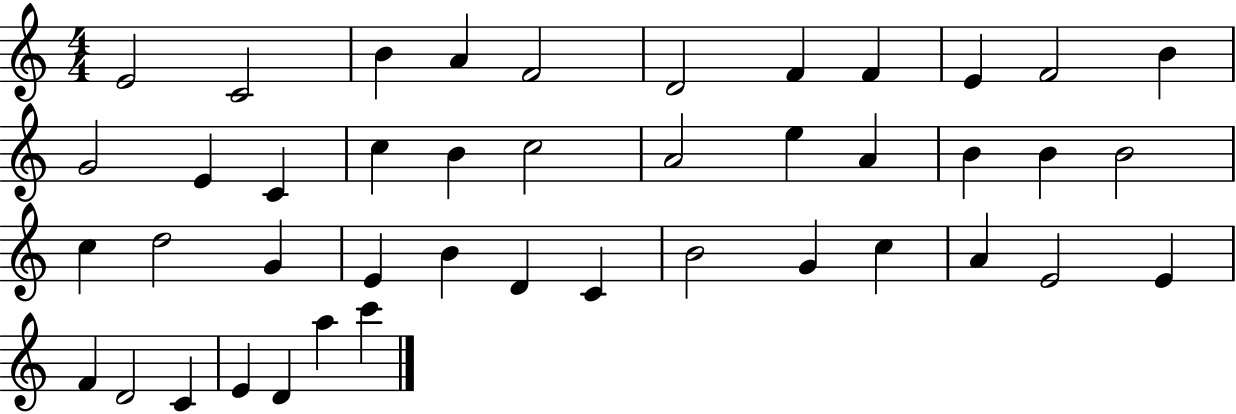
{
  \clef treble
  \numericTimeSignature
  \time 4/4
  \key c \major
  e'2 c'2 | b'4 a'4 f'2 | d'2 f'4 f'4 | e'4 f'2 b'4 | \break g'2 e'4 c'4 | c''4 b'4 c''2 | a'2 e''4 a'4 | b'4 b'4 b'2 | \break c''4 d''2 g'4 | e'4 b'4 d'4 c'4 | b'2 g'4 c''4 | a'4 e'2 e'4 | \break f'4 d'2 c'4 | e'4 d'4 a''4 c'''4 | \bar "|."
}